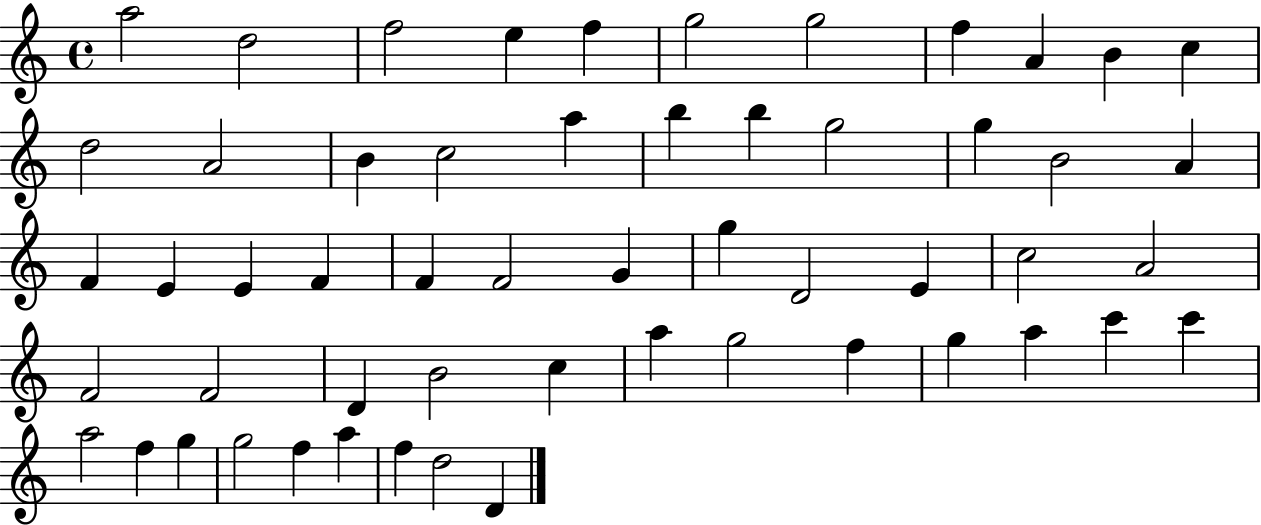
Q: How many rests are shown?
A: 0